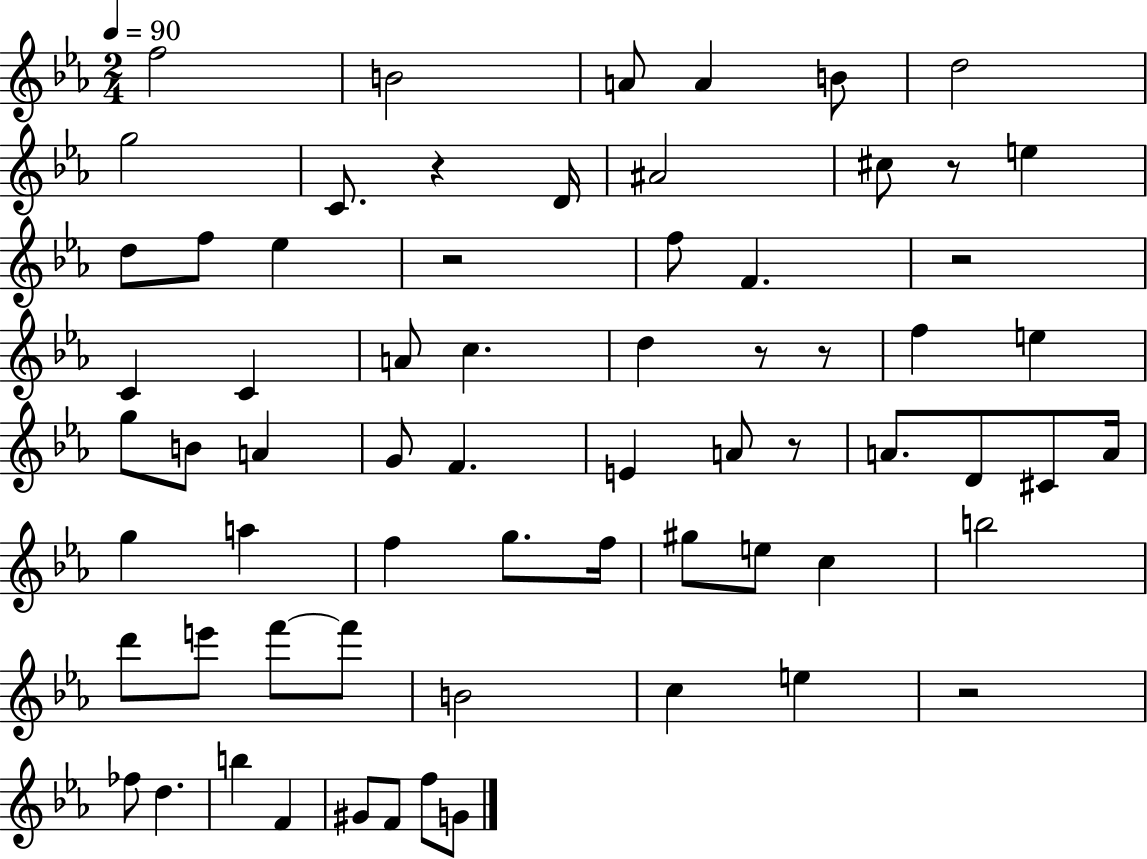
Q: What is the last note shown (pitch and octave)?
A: G4